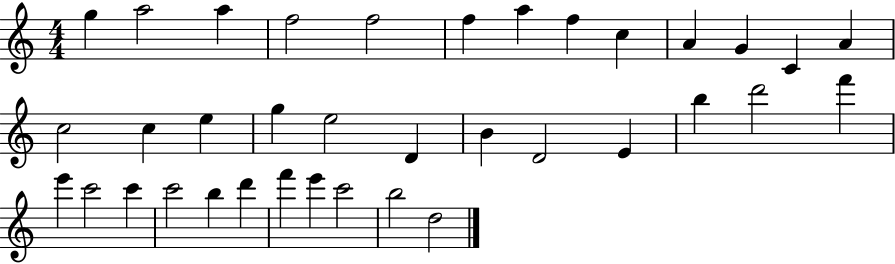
X:1
T:
M:4/4
L:1/8
K:C
g2 a4 a2 | f4 f4 | f2 a2 f2 c2 | A2 G2 C2 A2 |
c4 c2 e2 | g2 e4 D2 | B2 D4 E2 | b2 d'4 f'2 |
e'2 c'4 c'2 | c'4 b2 d'2 | f'2 e'2 c'4 | b4 d4 |]